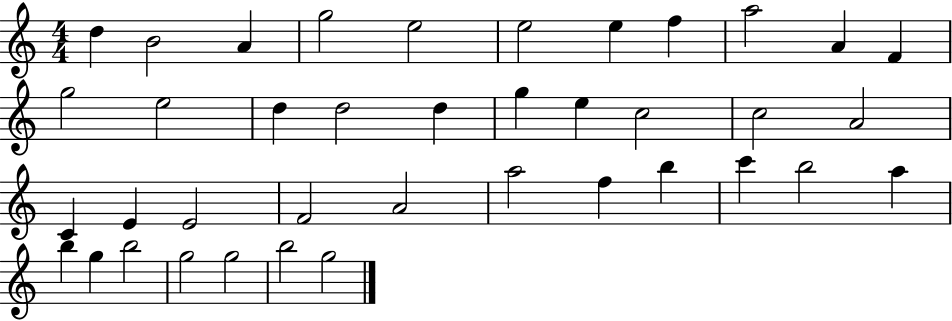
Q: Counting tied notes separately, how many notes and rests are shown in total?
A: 39